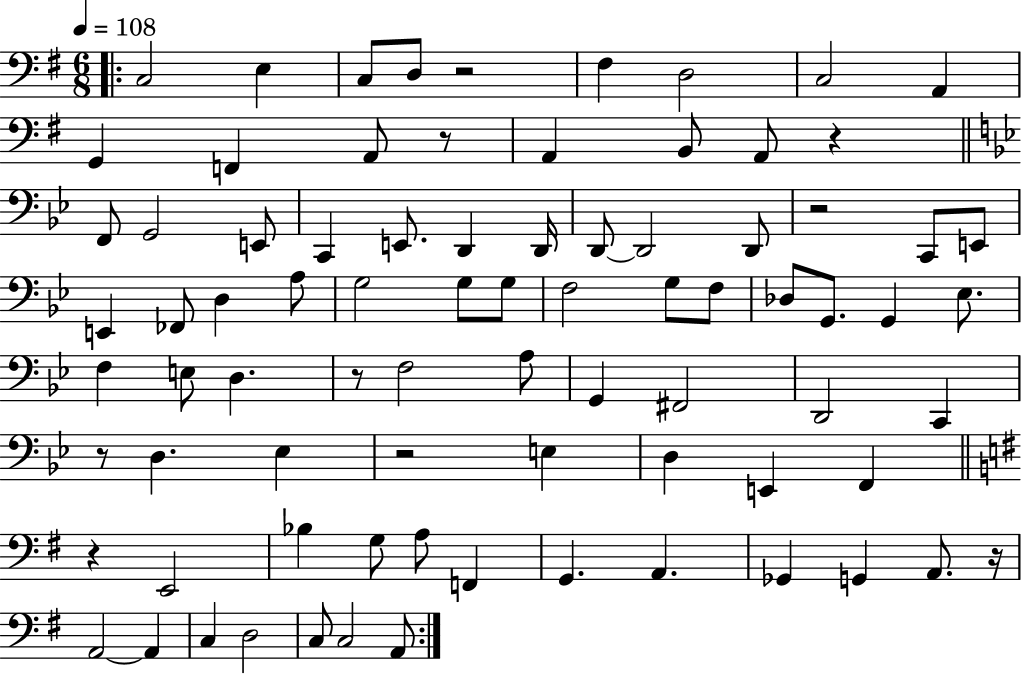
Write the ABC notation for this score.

X:1
T:
M:6/8
L:1/8
Q:1/4=108
K:G clef=bass
|: C,4 E,2 | C, D, z4 | F,2 D,4 | C,4 A,,2 |
G,,2 =F,,2 A,, z | A,,2 B,, A,, z2 ||
K:Gm clef=bass
F,, G,,4 =E,, | C,,2 =E,,3/2 D,,2 D,,/2 | D,,- D,,4 D,, | z4 C,, =E,, |
=E,,2 _F,, D,2 A, | G,4 G, G, | F,4 G, F, | _D, G,,3/2 G,,2 E,3/2 |
F,2 =E, D,3 | z F,4 A, | G,,2 ^F,,4 | D,,4 C,,2 |
z D,3 E,2 | z4 =E,2 | D,2 =E,,2 F,,2 ||
K:Em clef=bass
z2 E,,4 | _B,2 G, A, =F,,2 | G,,3 A,,3 | _G,,2 =G,,2 A,,3/2 z/2 |
A,,4- A,,2 | C,2 D,4 | C, C,4 A,, :|